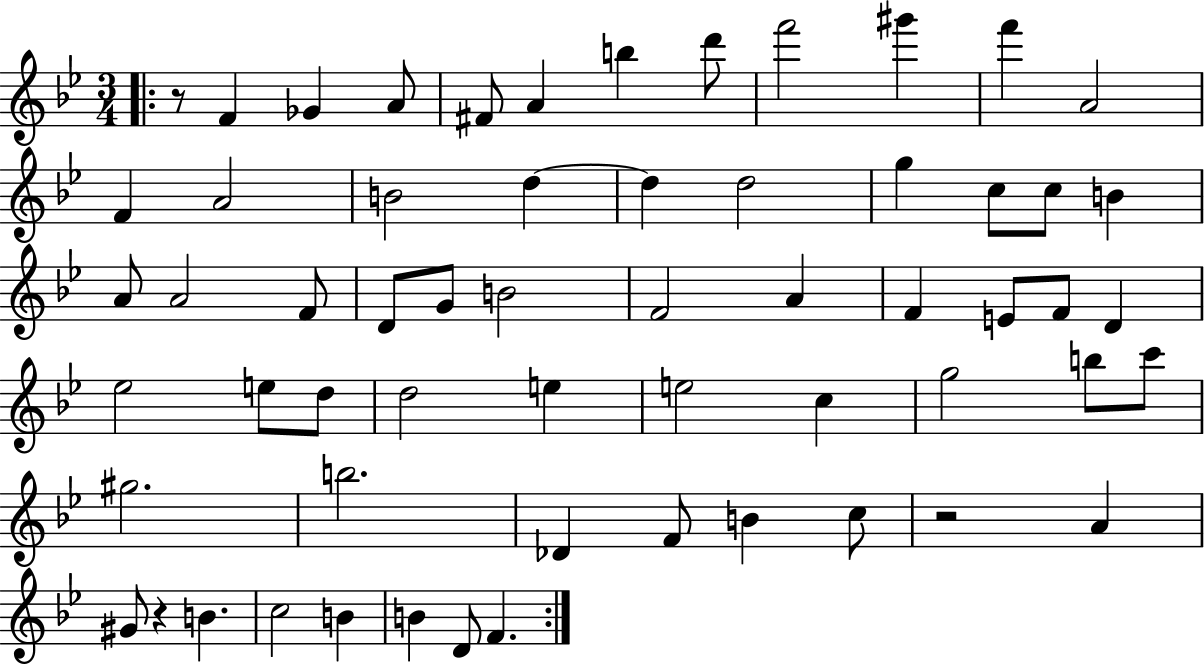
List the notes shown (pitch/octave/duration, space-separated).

R/e F4/q Gb4/q A4/e F#4/e A4/q B5/q D6/e F6/h G#6/q F6/q A4/h F4/q A4/h B4/h D5/q D5/q D5/h G5/q C5/e C5/e B4/q A4/e A4/h F4/e D4/e G4/e B4/h F4/h A4/q F4/q E4/e F4/e D4/q Eb5/h E5/e D5/e D5/h E5/q E5/h C5/q G5/h B5/e C6/e G#5/h. B5/h. Db4/q F4/e B4/q C5/e R/h A4/q G#4/e R/q B4/q. C5/h B4/q B4/q D4/e F4/q.